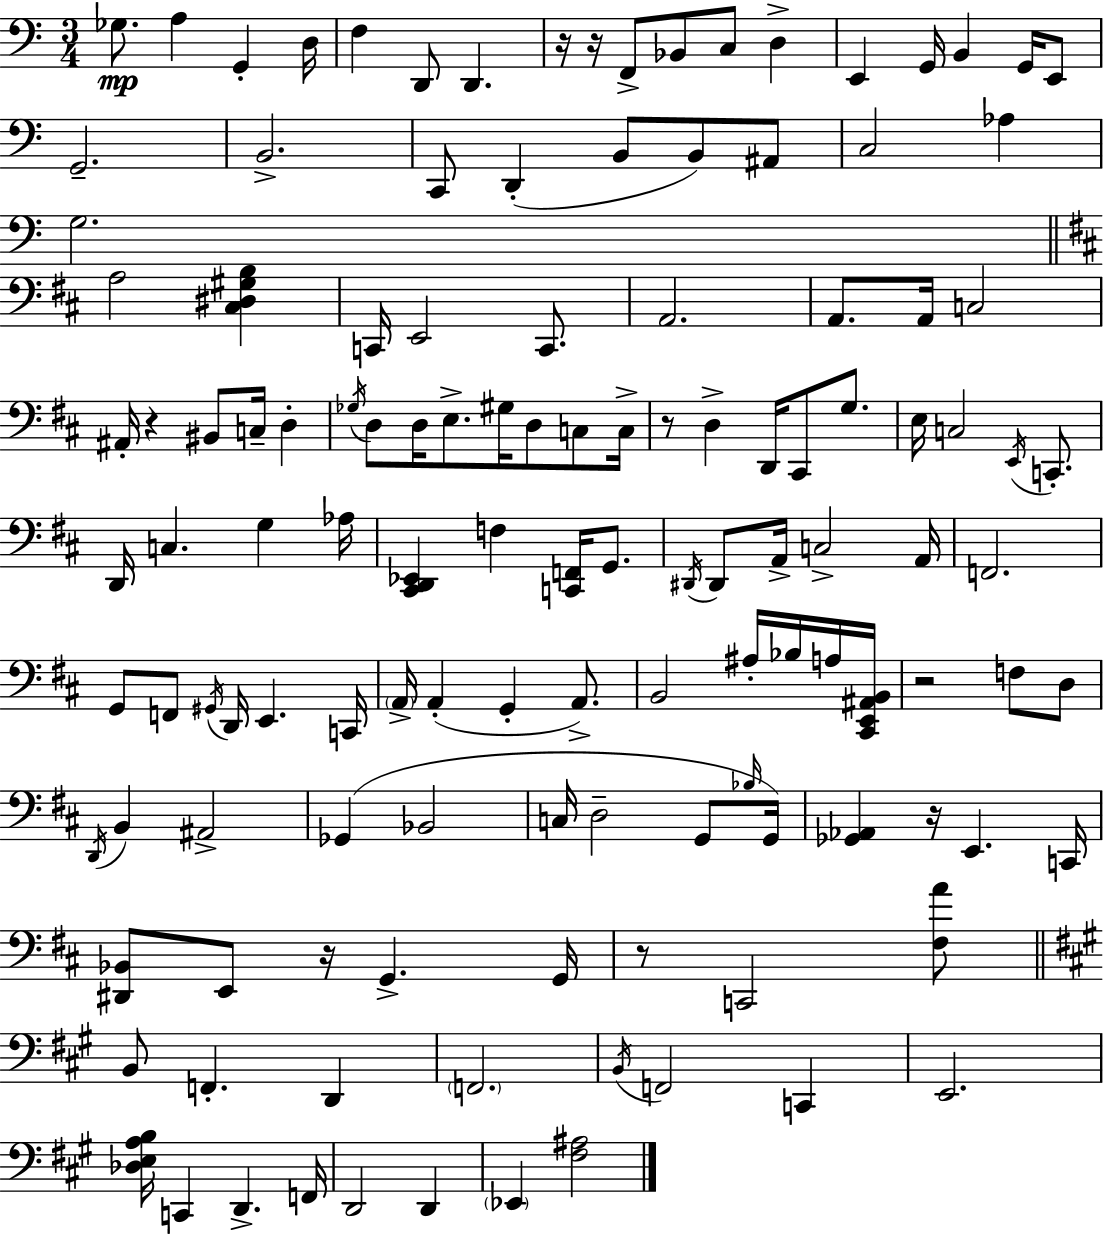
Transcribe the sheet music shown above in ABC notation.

X:1
T:
M:3/4
L:1/8
K:Am clef=bass
!mp!_G,3/2 A,2 .=G,,2 D,/2 | F,2 D,, D,,3 | z/2 z/2 !accent!F,, _B,, C, !accent!D,2 | E,,2 G,,/2 B,,2 G,,/2 E,, |
!tenuto!G,,6 | !accent!B,,6 | C,, (.D,,2 B,, B,,) ^A,, | C,4 _A,2 |
G,6 ||
K:Bm clef=bass
A,4 [C,^D,^G,B,]2 | =C,,/2 E,,4 =C,,3/2 | A,,6 | A,,3/2 A,,/2 =C,4 |
.^A,,/2 z2 ^B,, !tenuto!=C,/2 .D,2 | {/_G,/2} D, D,/2 !accent!E,3/2 ^G,/2 D, =C, !accent!=C,/2 | z !accent!D,2 D,,/2 C,, G,3/2 | E,/2 =C,4 {/E,,/2} .=C,,3/2 |
D,,/2 =C,3 G,2 _A,/2 | [C,,D,,_E,,]2 =F,2 [=C,,=F,,]/2 G,,3/2 | {/^D,,/2} ^D,, !accent!A,,/2 !accent!=C,4 A,,/2 | =F,,6 |
G,, =F,, {/^G,,/2} D,,/2 E,,3 =C,,/2 | !accent!A,,/2 (.A,,2 .G,,2 !accent!A,,3/2) | B,,4 .^A,/2 _B,/2 =A,/2 [C,,E,,^A,,=B,,]/2 | z4 =F, D, |
{/D,,/2} B,,2 !accent!^A,,4 | (_G,,2 _B,,4 | =C,/2 !tenuto!D,4 G,, {_B,/2} G,,/2) | [_G,,_A,,]2 z/2 E,,3 =C,,/2 |
[^D,,_B,,] E,, z/2 !accent!G,,3 G,,/2 | z =C,,4 [F,A] ||
K:A clef=bass
B,, .=F,,3 D,,2 | =F,,6 | {/B,,/2} =F,,4 =C,,2 | E,,6 |
[_D,E,A,B,]/2 =C,,2 !accent!=D,,3 =F,,/2 | D,,4 D,,2 | _E,,2 [F,^A,]4 |]